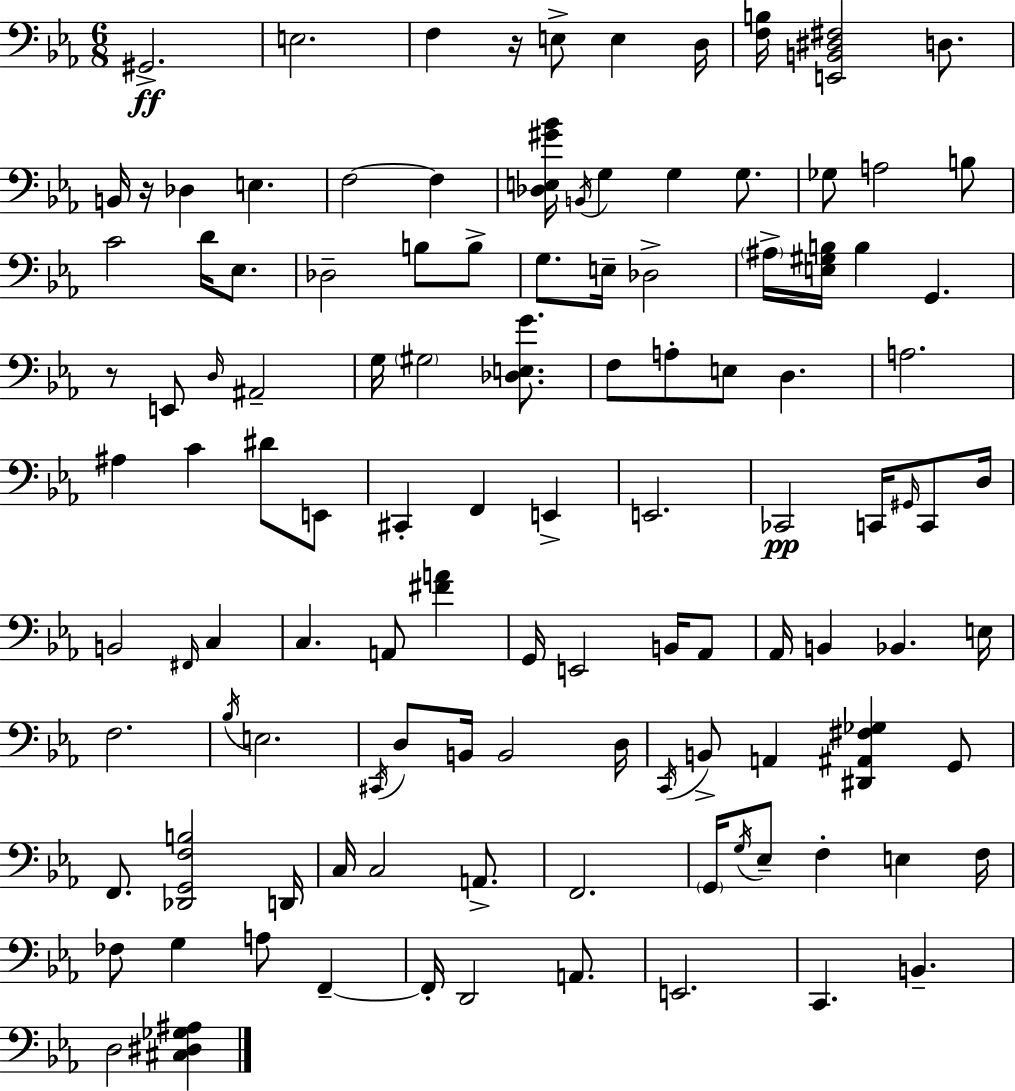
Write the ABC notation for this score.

X:1
T:
M:6/8
L:1/8
K:Cm clef=bass
!ff!!accent!^G,,6 | =E,6 | F,2 z/2 !accent!=E, =E,2 D,/2 | [F,=B,]/2 [=E,,=B,,^D,^F,]4 =D,3/2 |
=B,,/2 z/2 _D,2 =E,3 | F,4- F,2 | [_D,=E,^GB]/2 {/=B,,/2} =G,2 =G,2 =G,3/2 | _G, =A,4 =B, |
C4 D/2 E,3/2 | !tenuto!_D,4 =B, !accent!=B, | G,3/2 !tenuto!=E,/2 !accent!_D,4 | !accent!^A,/2 [=E,^G,=B,]/2 =B,2 =G,,3 |
z =E,, {D,/2} !tenuto!^A,,4 | G,/2 ^G,4 [_D,=E,=G]3/2 | F, .=A, =E, D,3 | =A,6 |
^A,2 C2 ^D =E,, | .^C,,2 F,,2 !accent!=E,,2 | =E,,6 | !pp!_C,,4 =C,,/2 {^G,,/2} =C,, D,/2 |
=B,,4 {^F,,/2} C,2 | C,3 =A,, [^F=A]2 | G,,/2 =E,,4 =B,,/2 A,, | A,,/2 =B,,2 _B,,3 =E,/2 |
F,6 | {/B,/2} =E,6 | {/^C,,/2} D, =B,,/2 =B,,4 D,/2 | {/C,,/2} !accent!=B,, =A,,2 [^D,,^A,,^F,_G,]2 =G,, |
F,,3/2 [_D,,G,,F,=B,]4 =D,,/2 | C,/2 C,4 !accent!=A,,3/2 | F,,6 | G,,/2 {/G,/2} !tenuto!E, .F,2 =E,2 F,/2 |
_F, G,2 =A, !tenuto!=F,,2- | .F,,/2 D,,4 =A,,3/2 | =E,,6 | C,,3 !tenuto!=B,,3 |
D,4 [^C,^D,_G,^A,]2 |]